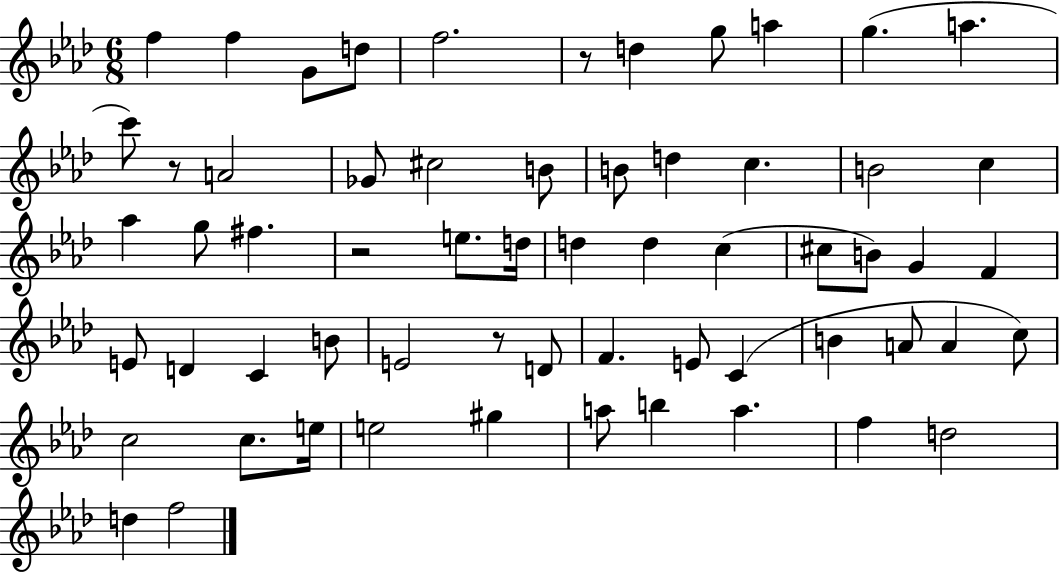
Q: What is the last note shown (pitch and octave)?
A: F5